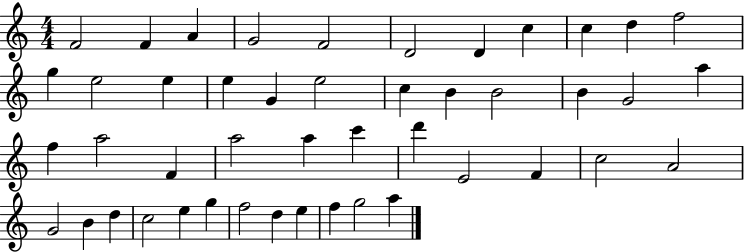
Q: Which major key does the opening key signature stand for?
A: C major